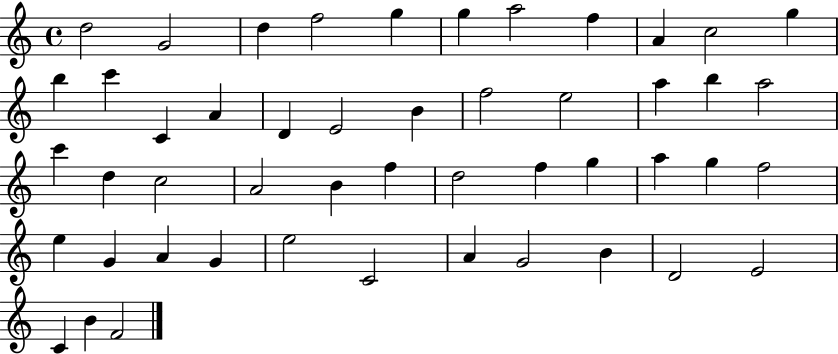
D5/h G4/h D5/q F5/h G5/q G5/q A5/h F5/q A4/q C5/h G5/q B5/q C6/q C4/q A4/q D4/q E4/h B4/q F5/h E5/h A5/q B5/q A5/h C6/q D5/q C5/h A4/h B4/q F5/q D5/h F5/q G5/q A5/q G5/q F5/h E5/q G4/q A4/q G4/q E5/h C4/h A4/q G4/h B4/q D4/h E4/h C4/q B4/q F4/h